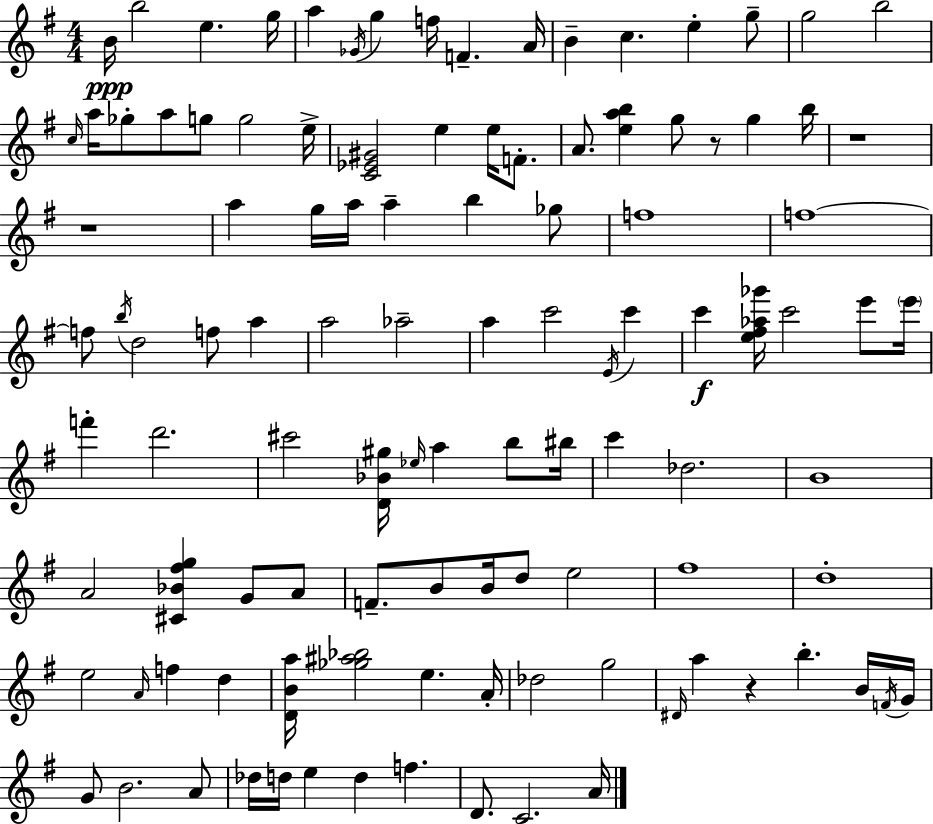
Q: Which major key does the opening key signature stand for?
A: G major